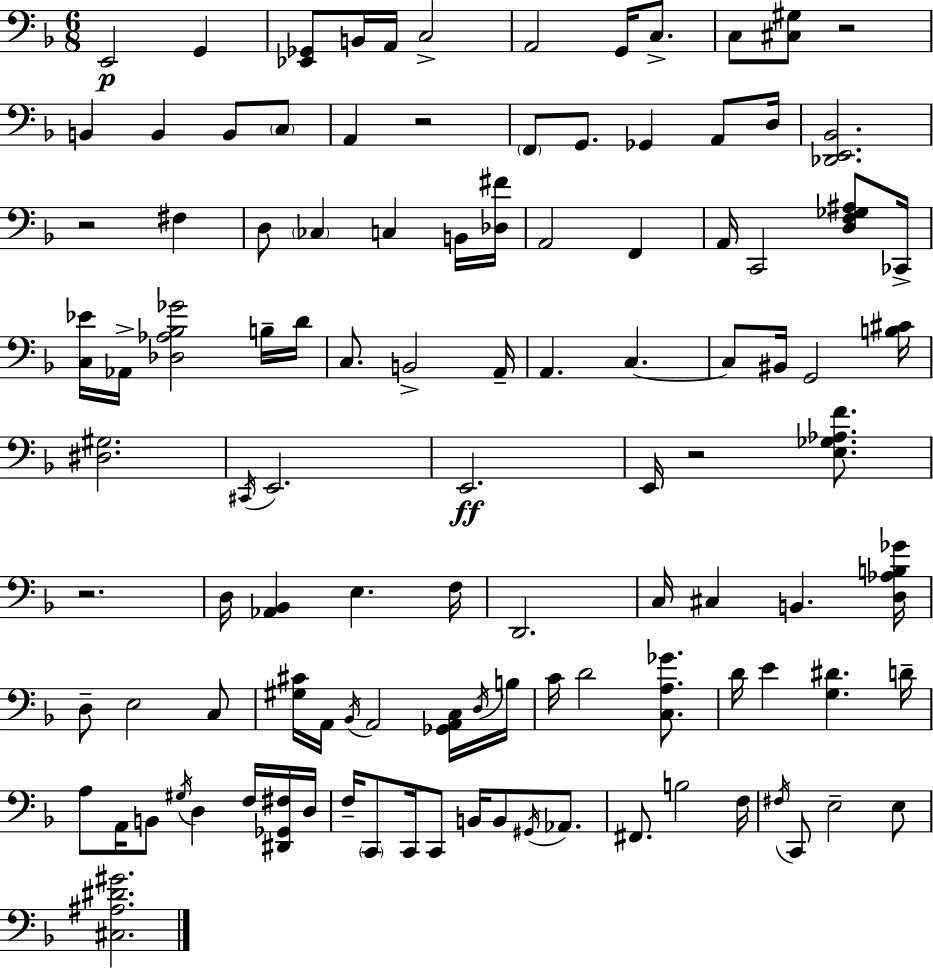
X:1
T:
M:6/8
L:1/8
K:F clef=bass
!p!E,,4 G,,2 | [_E,,_G,,] =B,,/2 A,,/2 !accent!C,4 | A,,4 G,,/2 !accent!C,3/2 | C, [^C,^G,] z4 |
=B,,2 =B,,2 =B,, C, | A,,2 z4 | F,, G,,3/2 _G,,2 A,, D,/2 | [_D,,E,,B,,]6 |
z4 ^F,2 | D, _C,2 =C,2 =B,,/2 [_D,^F]/2 | A,,4 F,,2 | A,,/2 C,,4 [D,F,_G,^A,] !accent!_C,,/2 |
[C,_E]/2 !accent!_A,,/2 [_D,_A,B,_G]4 !tenuto!=B,/2 =D/2 | C,3/2 !accent!=B,,4 !tenuto!A,,/2 | A,,3 C,3- | C, ^B,,/2 G,,4 [=B,^C]/2 |
[^D,^G,]6 | {/^C,,/2} E,,6 | !ff!E,,6 | E,,/2 z4 [E,_G,_A,F]3/2 |
z6 | D,/2 [_A,,B,,]2 E,3 F,/2 | D,,6 | C,/2 ^C,2 =B,,3 [D,_A,=B,_G]/2 |
!tenuto!D, E,4 C, | [^G,^C]/2 A,,/2 {/B,,/2} A,,4 [_G,,A,,=C,]/2 {/D,/2} =B,/2 | C/2 D4 [C,A,_G]3/2 | D/2 E2 [G,^D]3 !tenuto!=D/2 |
A, A,,/2 =B,, {/^G,/2} D,2 F,/2 [^D,,_G,,^F,]/2 =D,/2 | !tenuto!F,/2 C,, C,,/2 C,, =B,,/2 =B,, {/^G,,/2} _A,,3/2 | ^F,,3/2 =B,4 =F,/2 | {/^F,/2} C,, !tenuto!E,4 E, |
[^C,^A,^D^G]6 |]